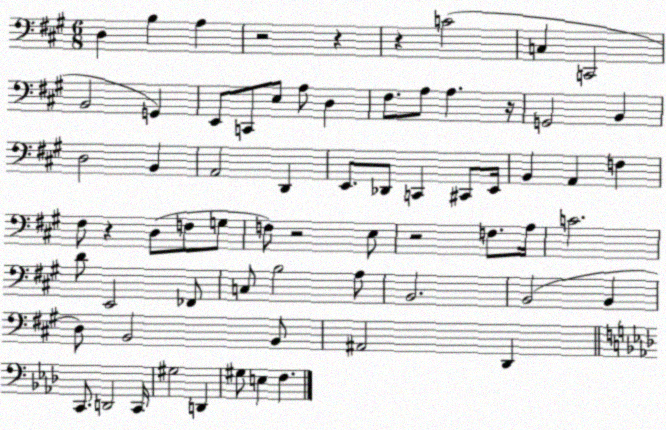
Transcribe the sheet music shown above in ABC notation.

X:1
T:
M:6/8
L:1/8
K:A clef=bass
D,2 B,2 A,2 | z4 z2 | z2 (=C4 | =C,2 =C,,4 |
B,,4 =G,,2) | E,, =C,, E, A, D,2 | F,3/2 A, A,3 z/2 | =G,,4 B,,2 |
D,4 B,,2 | A,,4 D,,2 | E,,3/2 _D,, =C,,2 ^C,, E,,/2 | B,,2 A,,2 =F,2 |
F, z2 (D, =F, =G, | =F,) z4 E, | z4 =F,3/2 A,/2 | =C6 |
D E,,4 _F,, | =C, B,4 A, | B,,6 | (B,,4 B,,2 |
D,) B,,4 B,, | ^A,,4 D,,2 ||
K:Ab clef=bass
C,,3/2 =D,,4 C,,/2 | ^G,4 =D,,2 | ^G, =E,2 F,3 |]